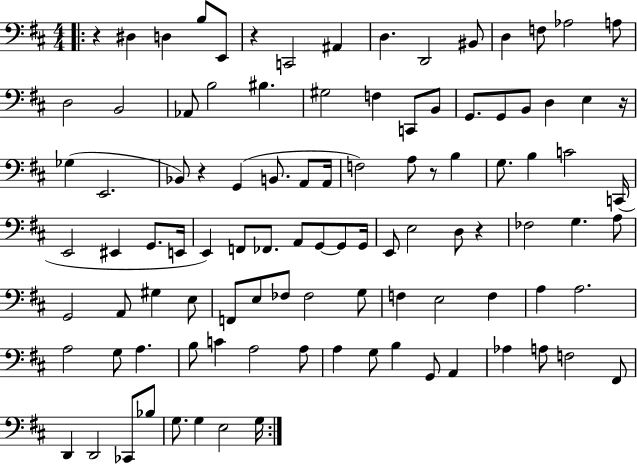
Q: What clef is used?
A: bass